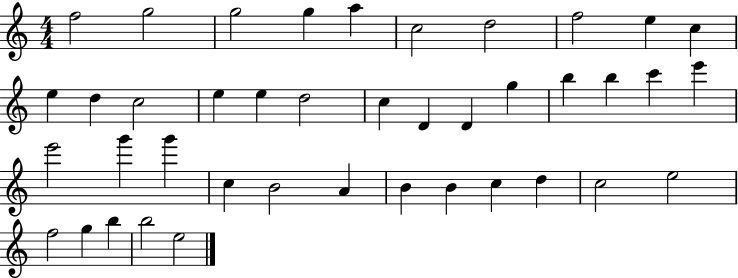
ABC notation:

X:1
T:
M:4/4
L:1/8
K:C
f4 g4 | g4 g2 a2 | c4 d4 | f4 e2 c2 |
e2 d2 c4 | e2 e2 d4 | c2 D2 D2 g2 | b2 b2 c'2 e'2 |
e'4 g'2 g'2 | c2 B4 A2 | B2 B2 c2 d2 | c4 e4 |
f4 g2 b2 | b4 e4 |]